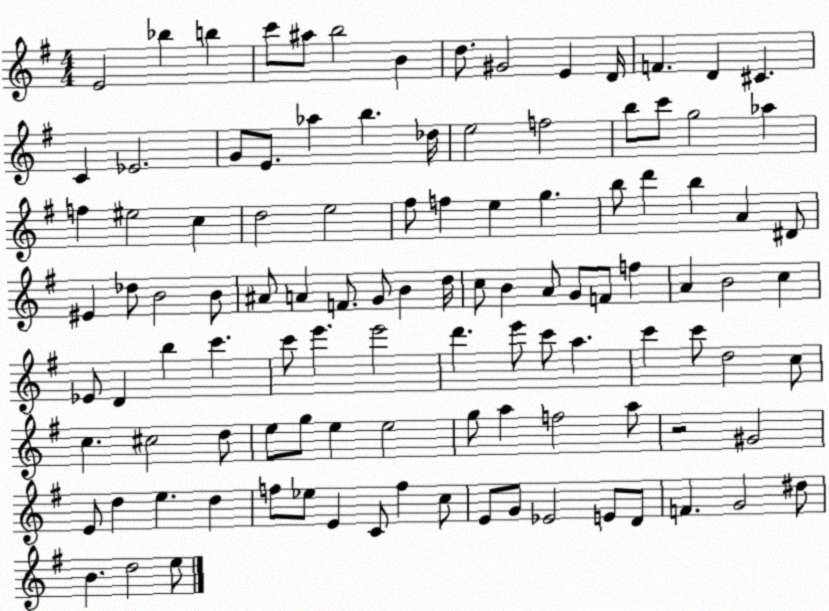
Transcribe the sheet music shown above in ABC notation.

X:1
T:
M:4/4
L:1/8
K:G
E4 _b2 =b2 | c' ^a b4 B2 | d3/2 ^G4 E2 D/2 | =F3 D2 ^C3 |
C2 _E6 | G E3/2 _a2 b3 _d/2 | e4 =f4 | b c' g4 _a2 |
=f2 ^e4 c2 | d4 e4 | f =f2 e2 g3 | b d'2 b2 A2 ^D |
^E2 _d B4 B | ^A =A2 =F3/2 G B2 d/2 | c B2 A G =F =f2 | A2 B4 c2 |
_E D2 b2 c'3 | c' e'3 e'4 | d'3 e' c' a3 | c'2 c' d4 c |
c3 ^c4 d | e g e2 e4 | g a2 =f4 a | z4 ^G4 |
E d2 e3 d2 | =f _e =E2 C =f2 c | E G _E4 =E D | =F3 G4 ^d |
B3 d4 e |]